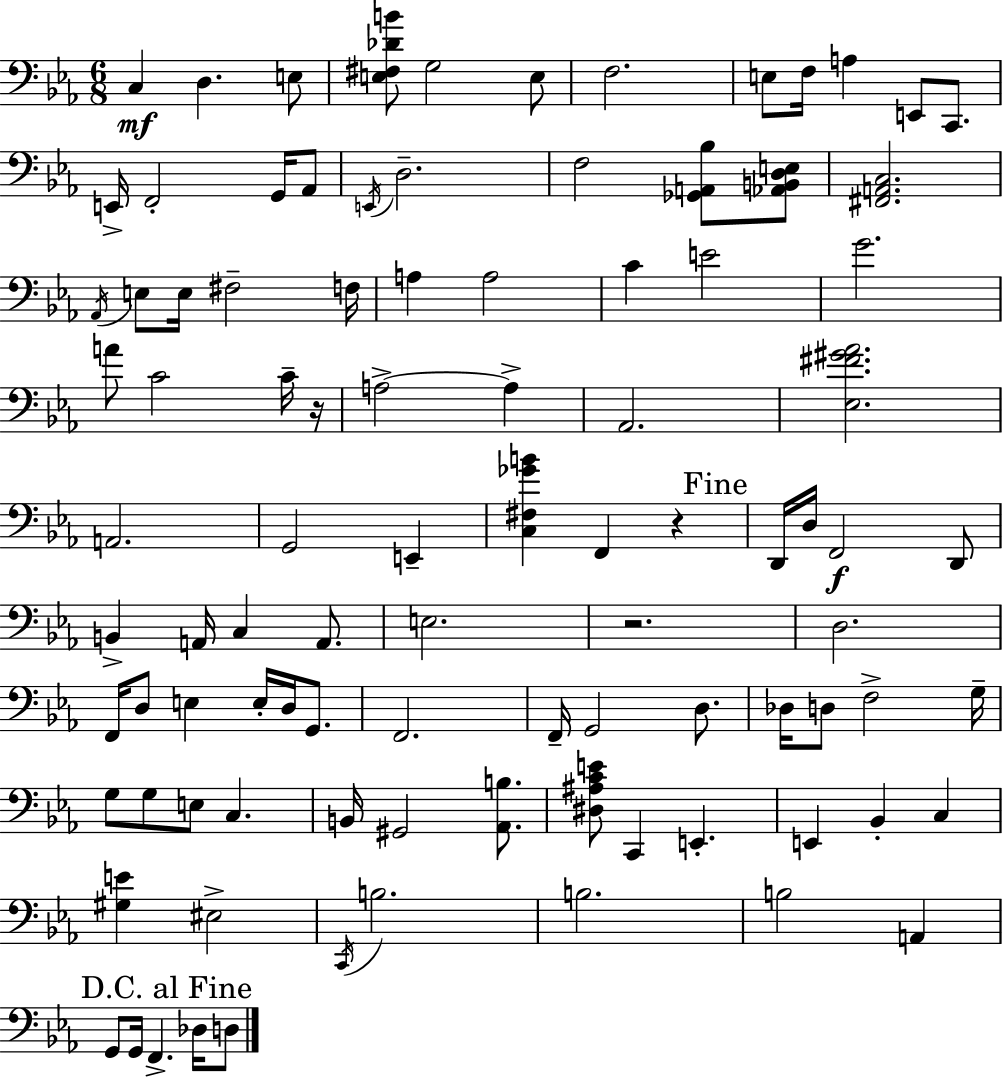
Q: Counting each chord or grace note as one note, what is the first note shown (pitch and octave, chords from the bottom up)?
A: C3